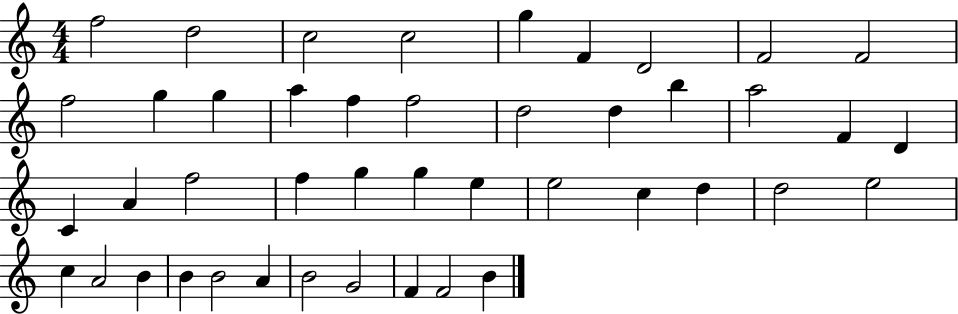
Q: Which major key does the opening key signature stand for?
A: C major